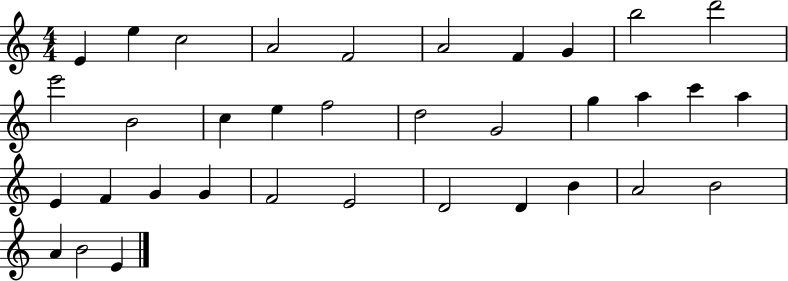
E4/q E5/q C5/h A4/h F4/h A4/h F4/q G4/q B5/h D6/h E6/h B4/h C5/q E5/q F5/h D5/h G4/h G5/q A5/q C6/q A5/q E4/q F4/q G4/q G4/q F4/h E4/h D4/h D4/q B4/q A4/h B4/h A4/q B4/h E4/q